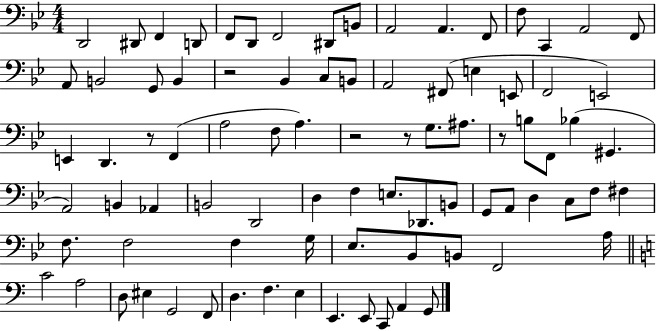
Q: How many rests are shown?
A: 5